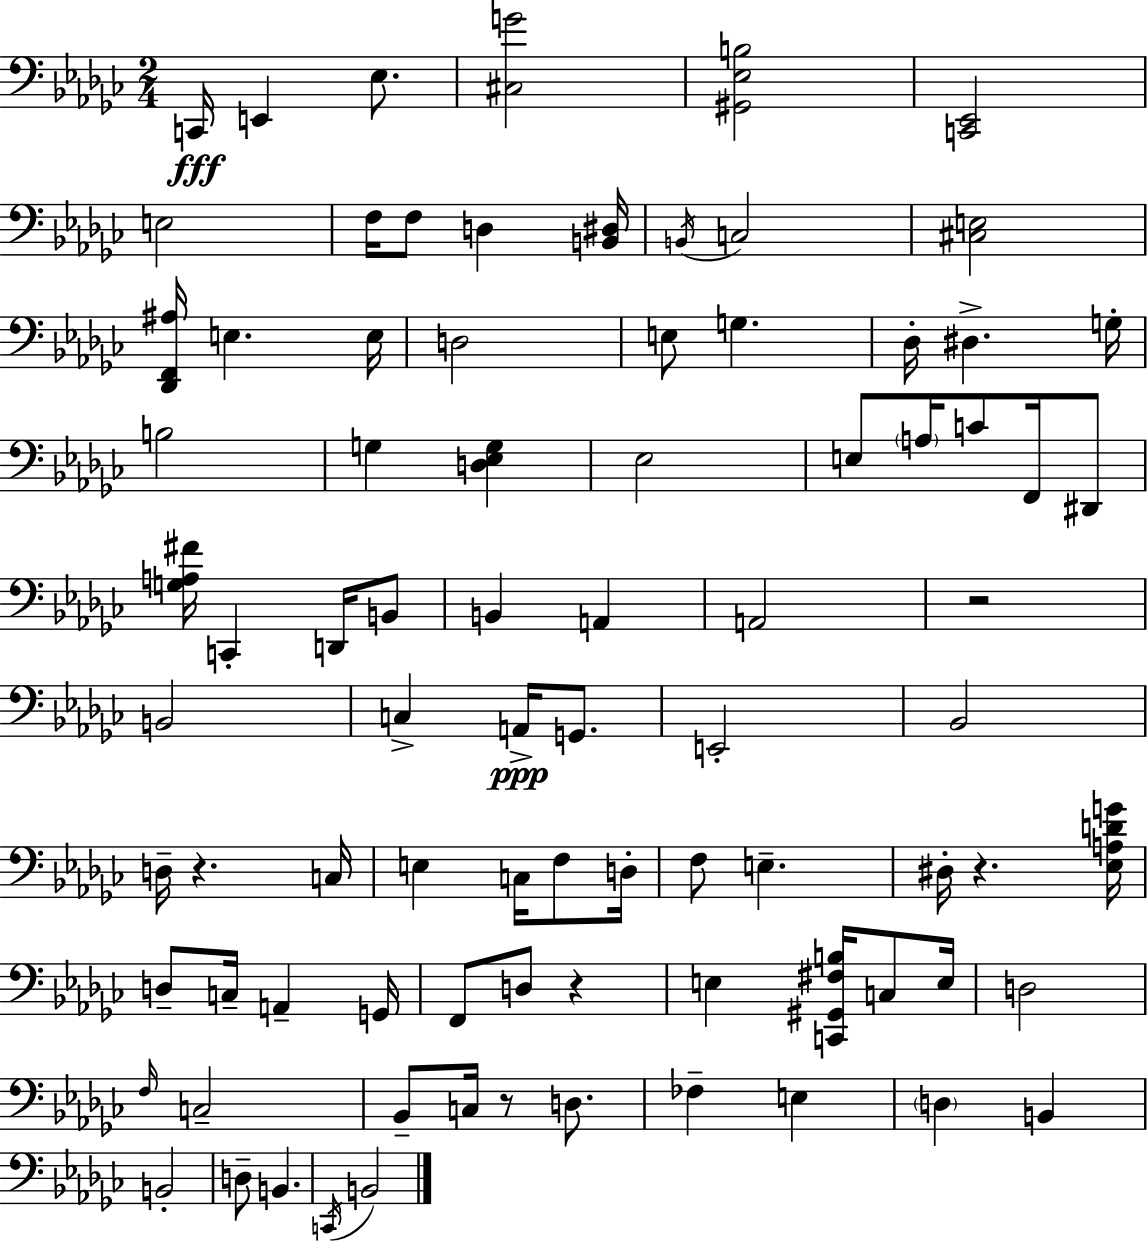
X:1
T:
M:2/4
L:1/8
K:Ebm clef=bass
!fff!=C,,/2 =E,,2 _E,3/2 | [^C,=G]4 | [^G,,E,=B,]4 | [=C,,E,,]4 |
=E,4 | F,/2 F, =D,2 [=B,,^D,]/2 | {/=B,,/2} =C,4 | [^C,=E,]4 |
[D,,F,,^A,]/2 =E,3 =E,/2 | =D,4 | =E, =G,3 | .D,/2 !accent!^D,3 .=G,/2 |
=B,4 | =G,2 [=D,E,=G,]2 | E,4 | =E, =A,/2 =C F,,/2 ^D,, |
[=G,=A,^F]/2 .=C,,2 =D,,/2 =B,, | =B,,2 =A,,2 | =A,,4 | z4 |
=B,,4 | !accent!=C,2 !ppp!!accent!=A,,/2 =G,,3/2 | .=E,,4 | B,,4 |
!tenuto!=D,/2 z3 =C,/2 | =E,2 =C,/2 F, .=D,/2 | F, !tenuto!=E,3 | .^D,/2 z3 [E,=A,=D=G]/2 |
!tenuto!=D, !tenuto!=C,/2 !tenuto!=A,,2 =G,,/2 | F,, =D, z2 | =E,2 [=C,,^G,,^F,=B,]/2 =C, =E,/2 | =D,4 |
{F,/2} !tenuto!=C,4 | !tenuto!B,, =C,/2 z =D,3/2 | !tenuto!_F,2 =E,2 | =D,2 =B,,2 |
.=B,,4 | !tenuto!=D, =B,,3 | {/=C,,/2} =B,,4 |]